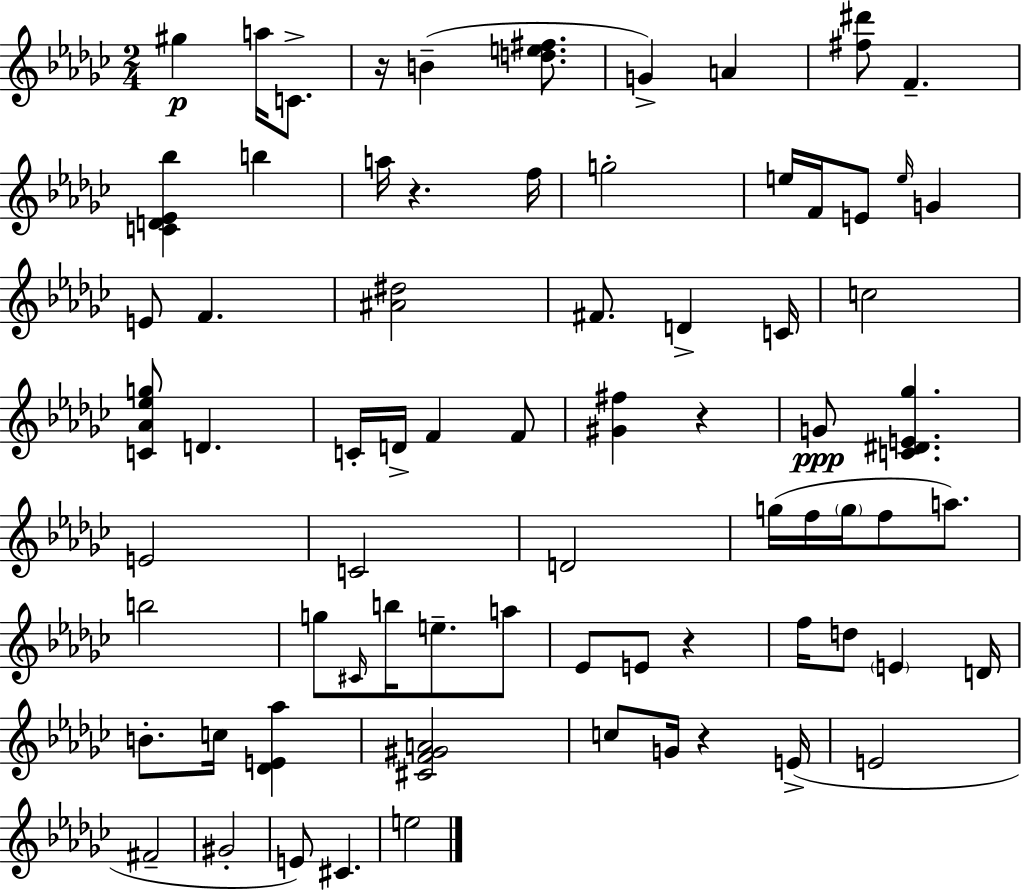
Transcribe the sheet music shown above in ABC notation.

X:1
T:
M:2/4
L:1/8
K:Ebm
!p!^g2 =a/2 !accent!=C3/2 | z/2 (!tenuto!=B2 [=d=e^f]3/2 | !accent!=G2) =A2 | [^f^d'] !tenuto!=F3 |
[=C=DEb]2 =b2 | =a/2 z3 f/2 | .=g4 | =e/2 F/2 =E {=e/2} =G2 |
=E F3 | [^A^d]4 | ^F3/2 !accent!=D2 =C/2 | =c4 |
[=CAe=g] =D3 | .=C/2 !accent!=D/2 F2 F | [^G^f]2 z2 | !ppp!=G [=C^D=E_g]3 |
=E4 | =C4 | =D4 | (=g/2 f/2 =g/2 f =a3/2) |
=b4 | =g {^C/2} =b/2 !tenuto!=e3/2 =a | E =E z2 | f/2 =d =E2 =D/2 |
.=B3/2 =c/2 [D=Ea]2 | [^CF^G=A]4 | =c =G/2 z2 (!accent!=E/2 | =E4 |
!tenuto!^F4 | .^G4 | =E) ^C3 | =e4 |]